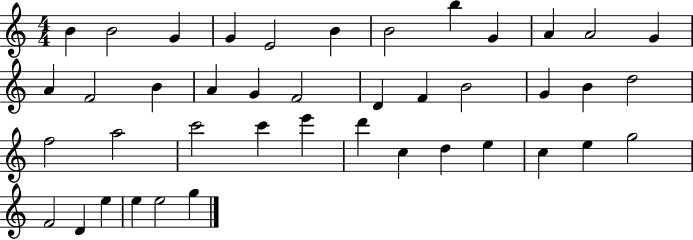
{
  \clef treble
  \numericTimeSignature
  \time 4/4
  \key c \major
  b'4 b'2 g'4 | g'4 e'2 b'4 | b'2 b''4 g'4 | a'4 a'2 g'4 | \break a'4 f'2 b'4 | a'4 g'4 f'2 | d'4 f'4 b'2 | g'4 b'4 d''2 | \break f''2 a''2 | c'''2 c'''4 e'''4 | d'''4 c''4 d''4 e''4 | c''4 e''4 g''2 | \break f'2 d'4 e''4 | e''4 e''2 g''4 | \bar "|."
}